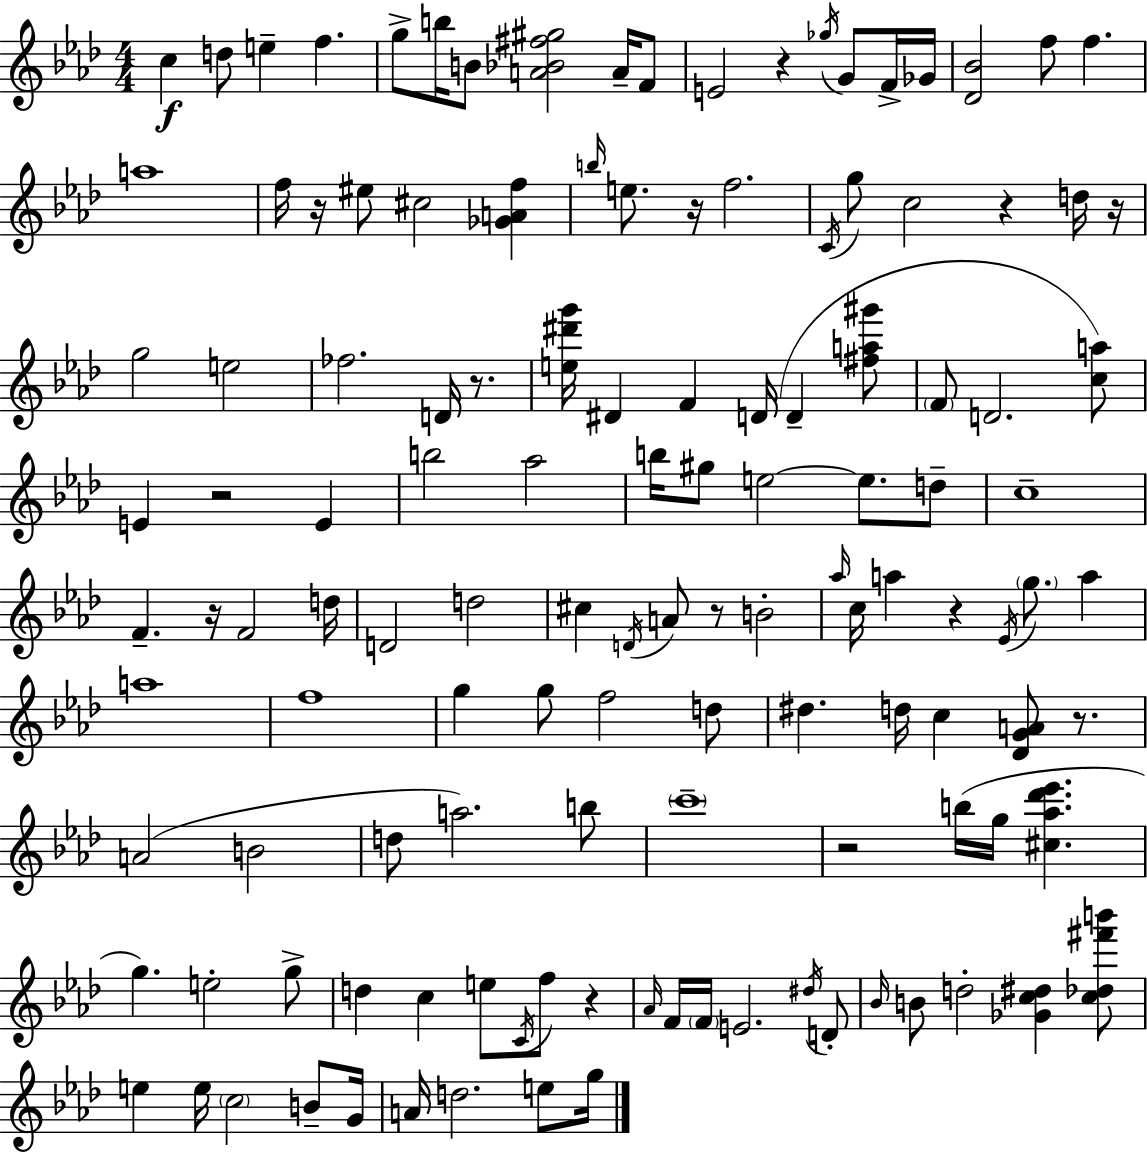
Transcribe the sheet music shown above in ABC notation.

X:1
T:
M:4/4
L:1/8
K:Ab
!f!c2 =d !tenuto!=e2 f3 | !accent!g =b/2 =B [=A_B^f^g]4 !tenuto!=A/2 =F | =E4 z2 {/_g/2} =G !accent!F/2 _G/2 | [DB]4 f f3 |
=a8 | f/2 z/2 ^e ^c4 [_G=Af]2 | {=b/2} =e3/2 z/2 f6 | {/C/2} g c4 z2 =d/2 z/2 |
g4 =e4 | _f6 =D/2 z3/2 | [=e^d'g']/2 ^D2 F2 (=D/2 !tenuto!=D2 [^f=a^g'] | F =D6 [c=a]) |
=E2 z4 =E2 | =b4 a4 | =b/2 ^g =e4- =e3/2 !tenuto!=d | !tenuto!c8 |
!tenuto!F3 z/2 F4 =d/2 | =D4 =d4 | ^c2 {/=D/2} =A z .=B4 | {a/2} c/2 =a2 z2 {/E/2} g3/2 =a2 |
=a8 | f8 | g2 g f4 =d | ^d3 =d/2 c2 [_DG=A] z3/2 |
(=A4 =B4 | =d =a6) =b | !tenuto!c'8 | z4 (=b/2 g/2 [^cad'e']3 |
g3) .=e4 !accent!g | =d2 c2 =e {/C/2} f z2 | {A/2} F/2 F/2 =E6 {/^d/2} .=D | {B/2} =B .=d4 [_Gc^d]2 [c_d^f'=b'] |
=e2 =e/2 c4 !tenuto!=B G/2 | =A/2 =d6 =e g/2 |]